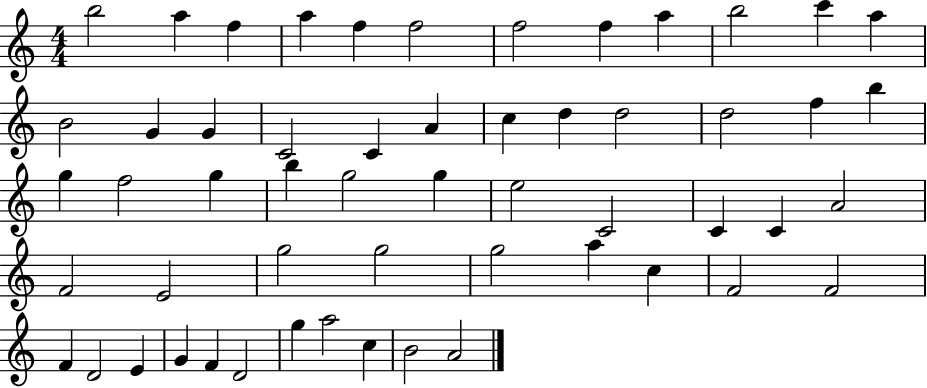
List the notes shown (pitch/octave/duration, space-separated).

B5/h A5/q F5/q A5/q F5/q F5/h F5/h F5/q A5/q B5/h C6/q A5/q B4/h G4/q G4/q C4/h C4/q A4/q C5/q D5/q D5/h D5/h F5/q B5/q G5/q F5/h G5/q B5/q G5/h G5/q E5/h C4/h C4/q C4/q A4/h F4/h E4/h G5/h G5/h G5/h A5/q C5/q F4/h F4/h F4/q D4/h E4/q G4/q F4/q D4/h G5/q A5/h C5/q B4/h A4/h